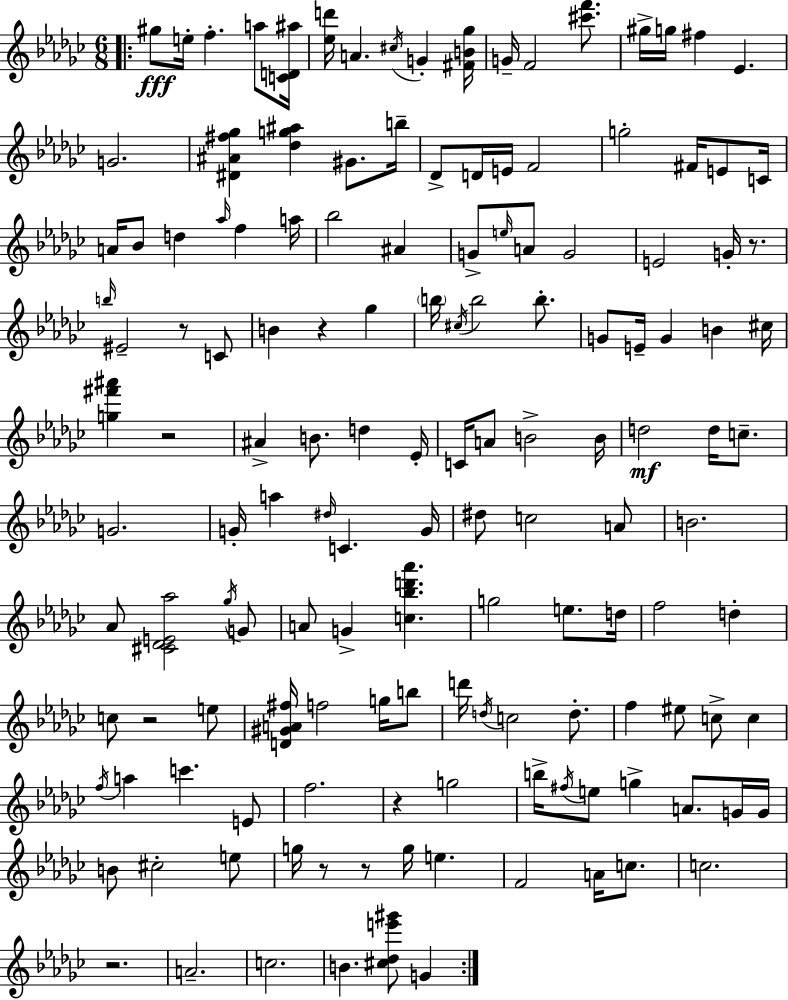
G#5/e E5/s F5/q. A5/e [C4,D4,A#5]/s [Eb5,D6]/s A4/q. {C#5/s} G4/q [F#4,B4,Gb5]/s G4/s F4/h [C#6,F6]/e. G#5/s G5/s F#5/q Eb4/q. G4/h. [D#4,A#4,F#5,Gb5]/q [Db5,G5,A#5]/q G#4/e. B5/s Db4/e D4/s E4/s F4/h G5/h F#4/s E4/e C4/s A4/s Bb4/e D5/q {Ab5/s} F5/q A5/s Bb5/h A#4/q G4/e {E5/s} A4/e G4/h E4/h G4/s R/e. {B5/s} E#4/h R/e C4/e B4/q R/q Gb5/q B5/s {C#5/s} B5/h B5/e. G4/e E4/s G4/q B4/q C#5/s [G5,F#6,A#6]/q R/h A#4/q B4/e. D5/q Eb4/s C4/s A4/e B4/h B4/s D5/h D5/s C5/e. G4/h. G4/s A5/q {D#5/s} C4/q. G4/s D#5/e C5/h A4/e B4/h. Ab4/e [C#4,Db4,E4,Ab5]/h {Gb5/s} G4/e A4/e G4/q [C5,Bb5,D6,Ab6]/q. G5/h E5/e. D5/s F5/h D5/q C5/e R/h E5/e [D4,G#4,A4,F#5]/s F5/h G5/s B5/e D6/s {D5/s} C5/h D5/e. F5/q E#5/e C5/e C5/q {F5/s} A5/q C6/q. E4/e F5/h. R/q G5/h B5/s {F#5/s} E5/e G5/q A4/e. G4/s G4/s B4/e C#5/h E5/e G5/s R/e R/e G5/s E5/q. F4/h A4/s C5/e. C5/h. R/h. A4/h. C5/h. B4/q. [C#5,Db5,E6,G#6]/e G4/q